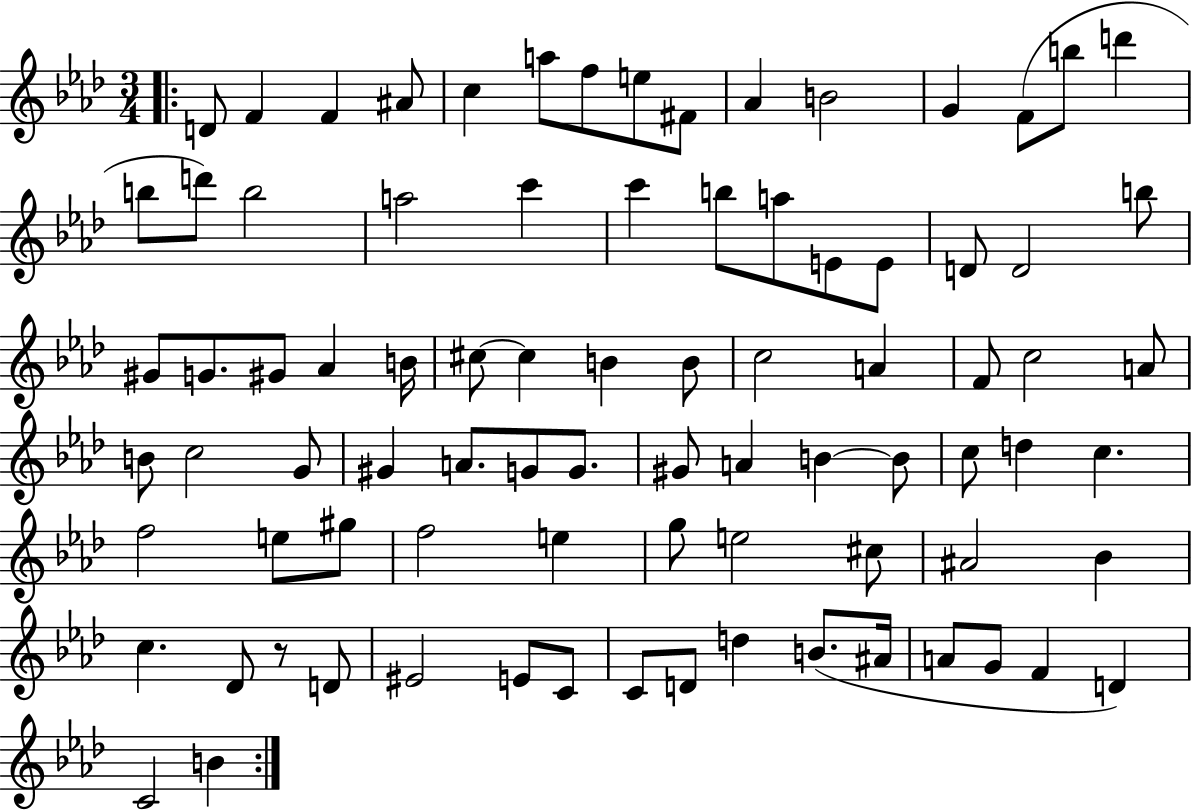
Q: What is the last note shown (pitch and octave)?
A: B4